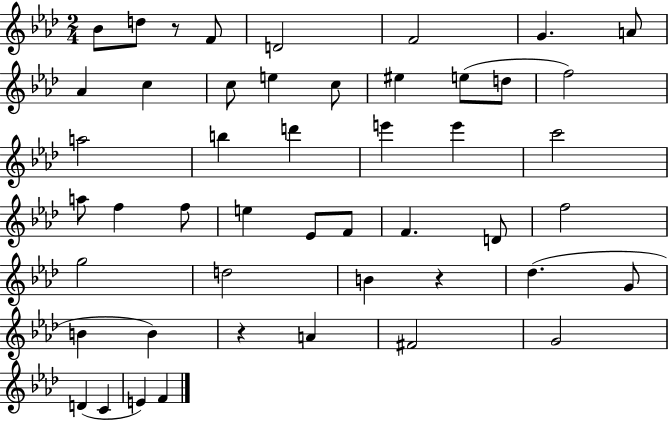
Bb4/e D5/e R/e F4/e D4/h F4/h G4/q. A4/e Ab4/q C5/q C5/e E5/q C5/e E#5/q E5/e D5/e F5/h A5/h B5/q D6/q E6/q E6/q C6/h A5/e F5/q F5/e E5/q Eb4/e F4/e F4/q. D4/e F5/h G5/h D5/h B4/q R/q Db5/q. G4/e B4/q B4/q R/q A4/q F#4/h G4/h D4/q C4/q E4/q F4/q